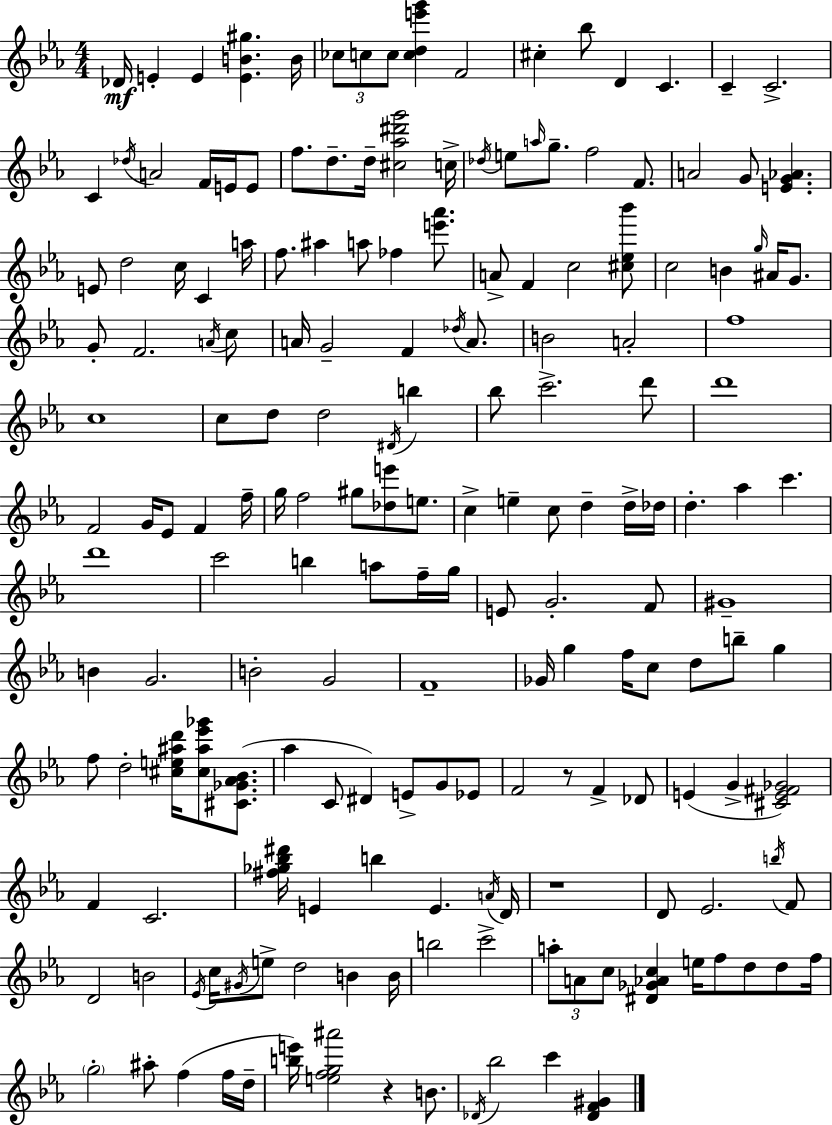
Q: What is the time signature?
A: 4/4